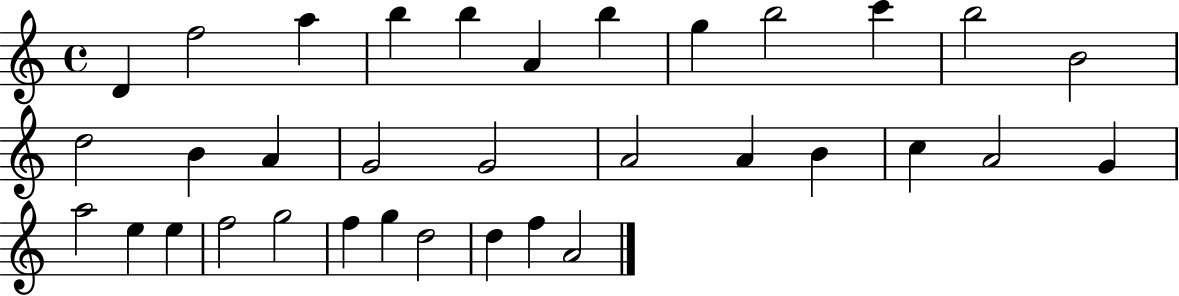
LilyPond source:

{
  \clef treble
  \time 4/4
  \defaultTimeSignature
  \key c \major
  d'4 f''2 a''4 | b''4 b''4 a'4 b''4 | g''4 b''2 c'''4 | b''2 b'2 | \break d''2 b'4 a'4 | g'2 g'2 | a'2 a'4 b'4 | c''4 a'2 g'4 | \break a''2 e''4 e''4 | f''2 g''2 | f''4 g''4 d''2 | d''4 f''4 a'2 | \break \bar "|."
}